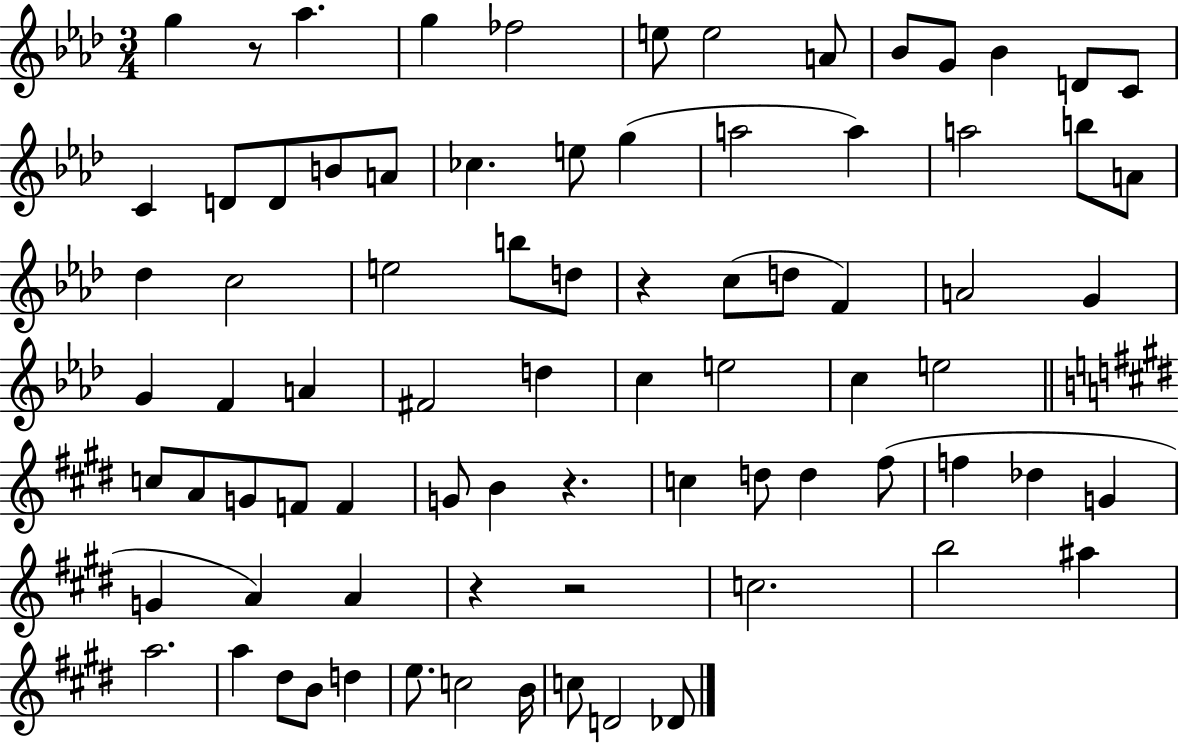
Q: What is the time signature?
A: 3/4